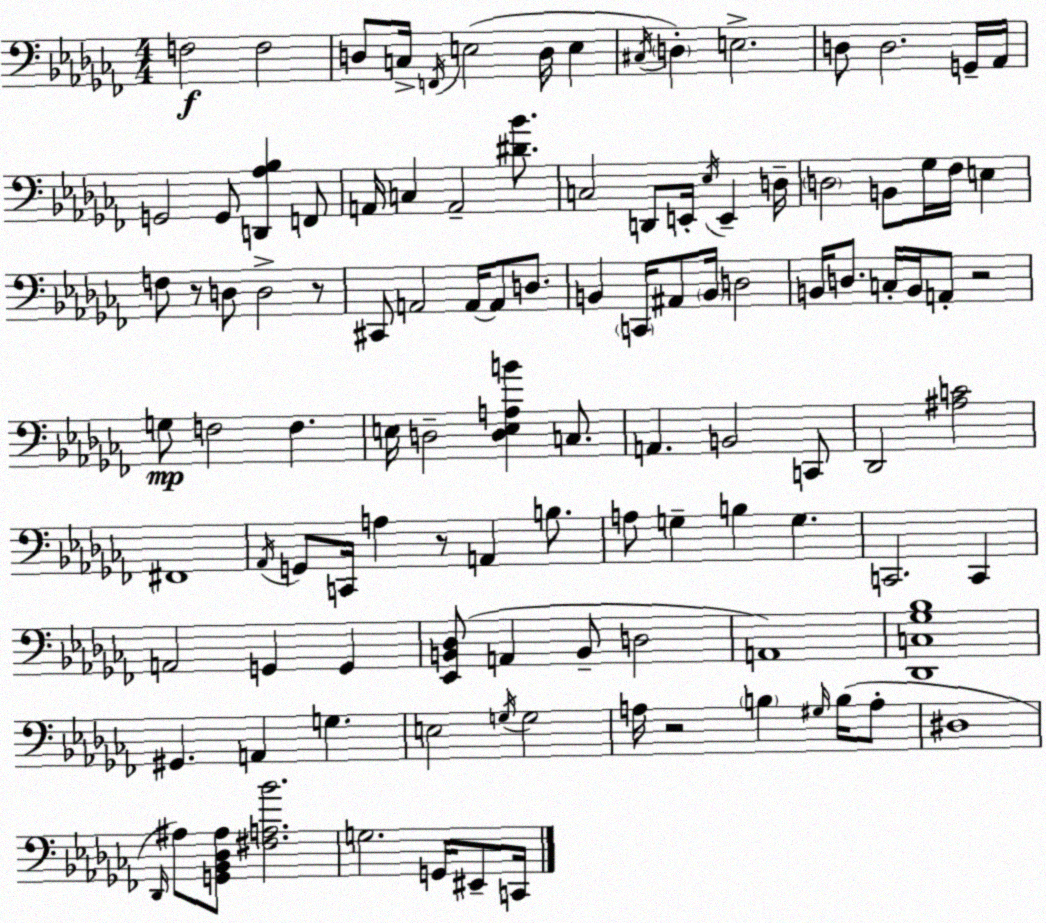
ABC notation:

X:1
T:
M:4/4
L:1/8
K:Abm clef=bass
!f!=F,4 =F,4 | =D, !accent!=C,/2 {/=F,,/2} (=E,4 =D,/2 =E,2 | {/^C,/2} .=D,2) !accent!=E,6 | =D, =D,6 !tenuto!=G,,/2 A,,/2 |
=G,,4 =G,, [=D,,A,B,]2 =F,, | =A,,/2 =C,2 !tenuto!=A,,4 [^DB]3/2 | =C,4 =D,, .=E,,/2 {/_E,/2} !tenuto!=E,,2 !tenuto!=D,/2 | =D,4 =B,, G,/2 F,/2 =E,2 |
=F, z =D, !accent!=D,4 z | ^C,, =A,,4 =A,,/2- =A,, =D,3/2 | =B,,2 =C,,/2 ^A,, =B,,/2 =D,4 | =B,,/2 =D,3/2 .=C,/2 =B,,/2 .=A,, z4 |
!mp!=G, =F,4 =F,3 | =E,/2 !tenuto!=D,4 [=D,=E,=A,=B]2 =C,3/2 | =A,,3 =B,,4 =C,, | D,,4 [^A,=C]4 |
^F,,8 | {/A,,/2} =G,, =C,,/2 =A,2 z =A,,2 =B,3/2 | =A, !tenuto!=G,2 =B,2 =G,3 | =C,,6 =C,,2 |
=A,,4 =G,,2 =G,,2 | ([E,,=B,,D,] =A,,2 !tenuto!=B,, =D,4 | =A,,8) | [D,,=C,G,B,]8 |
^G,,3 =A,,2 =G,3 | =E,4 {/=G,/2} =G,4 | =A,/2 z4 =B,2 {^G,/2} (=B,/2 .=A, | ^D,8 |
{D,,/2} ^A,) [=G,,B,,D,^A,] [^F,=A,B]6 | =G,6 =G,,/2 !tenuto!^E,, =C,,/2 |]